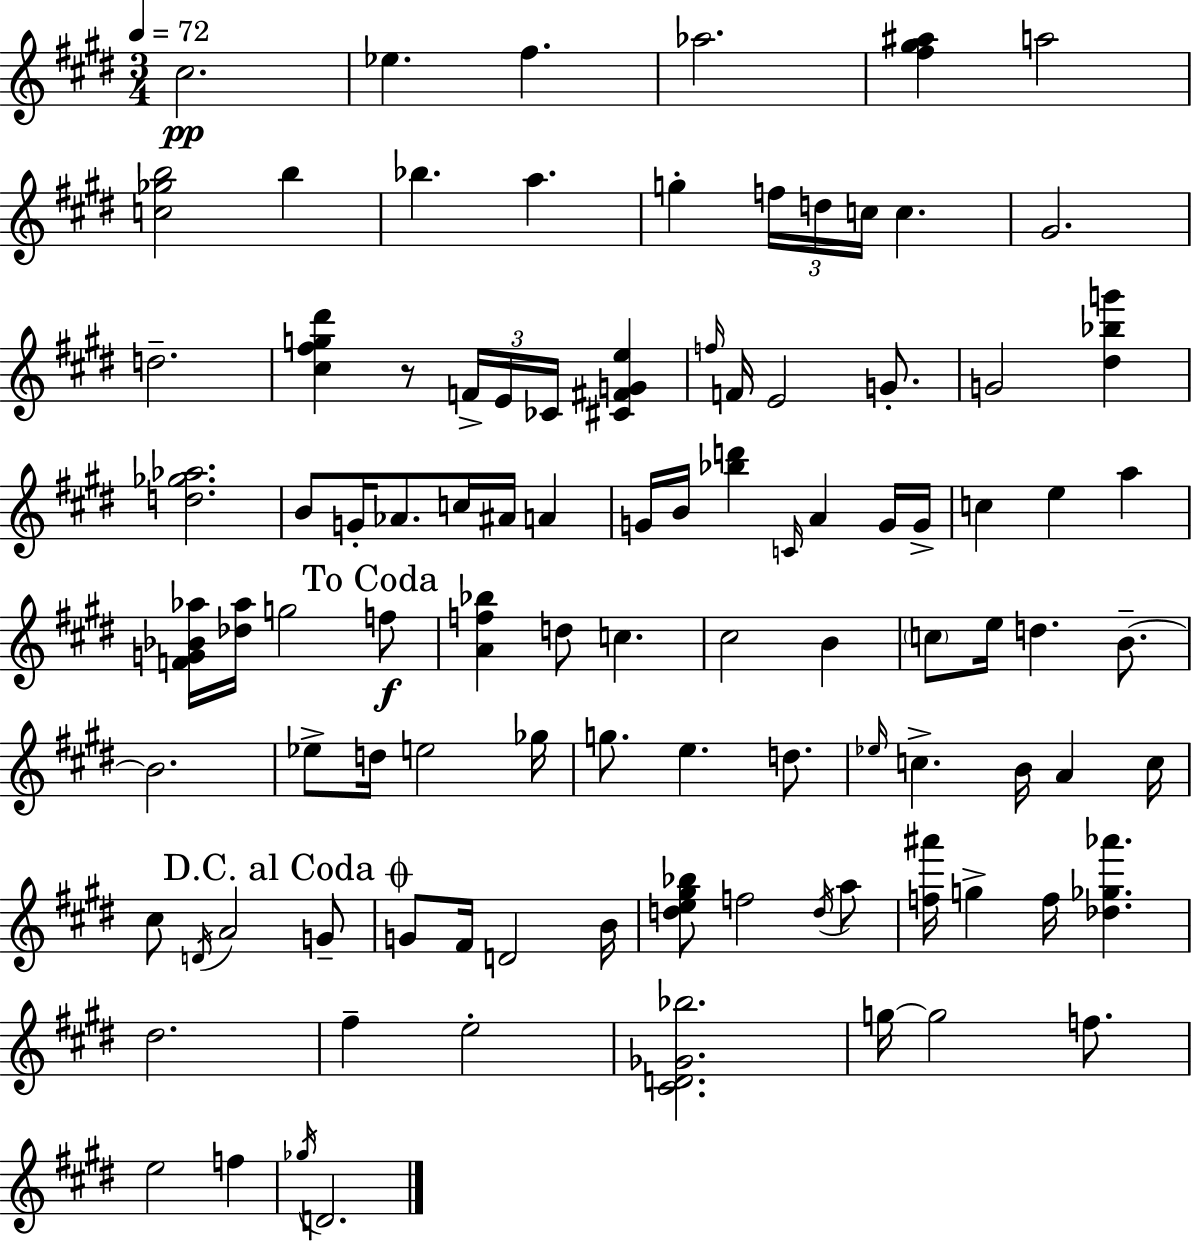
{
  \clef treble
  \numericTimeSignature
  \time 3/4
  \key e \major
  \tempo 4 = 72
  cis''2.\pp | ees''4. fis''4. | aes''2. | <fis'' gis'' ais''>4 a''2 | \break <c'' ges'' b''>2 b''4 | bes''4. a''4. | g''4-. \tuplet 3/2 { f''16 d''16 c''16 } c''4. | gis'2. | \break d''2.-- | <cis'' fis'' g'' dis'''>4 r8 \tuplet 3/2 { f'16-> e'16 ces'16 } <cis' fis' g' e''>4 | \grace { f''16 } f'16 e'2 g'8.-. | g'2 <dis'' bes'' g'''>4 | \break <d'' ges'' aes''>2. | b'8 g'16-. aes'8. c''16 ais'16 a'4 | g'16 b'16 <bes'' d'''>4 \grace { c'16 } a'4 g'16 g'16-> | c''4 e''4 a''4 | \break <f' g' bes' aes''>16 <des'' aes''>16 g''2 f''8\f | \once \override Score.RehearsalMark.break-visibility = #begin-of-line-invisible \once \override Score.RehearsalMark.self-alignment-X = #RIGHT \mark "To Coda" <a' f'' bes''>4 d''8 c''4. | cis''2 b'4 | \parenthesize c''8 e''16 d''4. b'8.--~ | \break b'2. | ees''8-> d''16 e''2 ges''16 | g''8. e''4. d''8. | \grace { ees''16 } c''4.-> b'16 a'4 c''16 | \break cis''8 \acciaccatura { d'16 } a'2 g'8-- | \once \override Score.RehearsalMark.break-visibility = #begin-of-line-invisible \once \override Score.RehearsalMark.self-alignment-X = #RIGHT \mark "D.C. al Coda" <>^\markup { \musicglyph "scripts.coda" } g'8 fis'16 d'2 b'16 | <d'' e'' gis'' bes''>8 f''2 \acciaccatura { d''16 } a''8 | <f'' ais'''>16 g''4-> f''16 <des'' ges'' aes'''>4. | \break dis''2. | fis''4-- e''2-. | <cis' d' ges' bes''>2. | g''16~ g''2 f''8. | \break e''2 f''4 | \acciaccatura { ges''16 } d'2. | \bar "|."
}